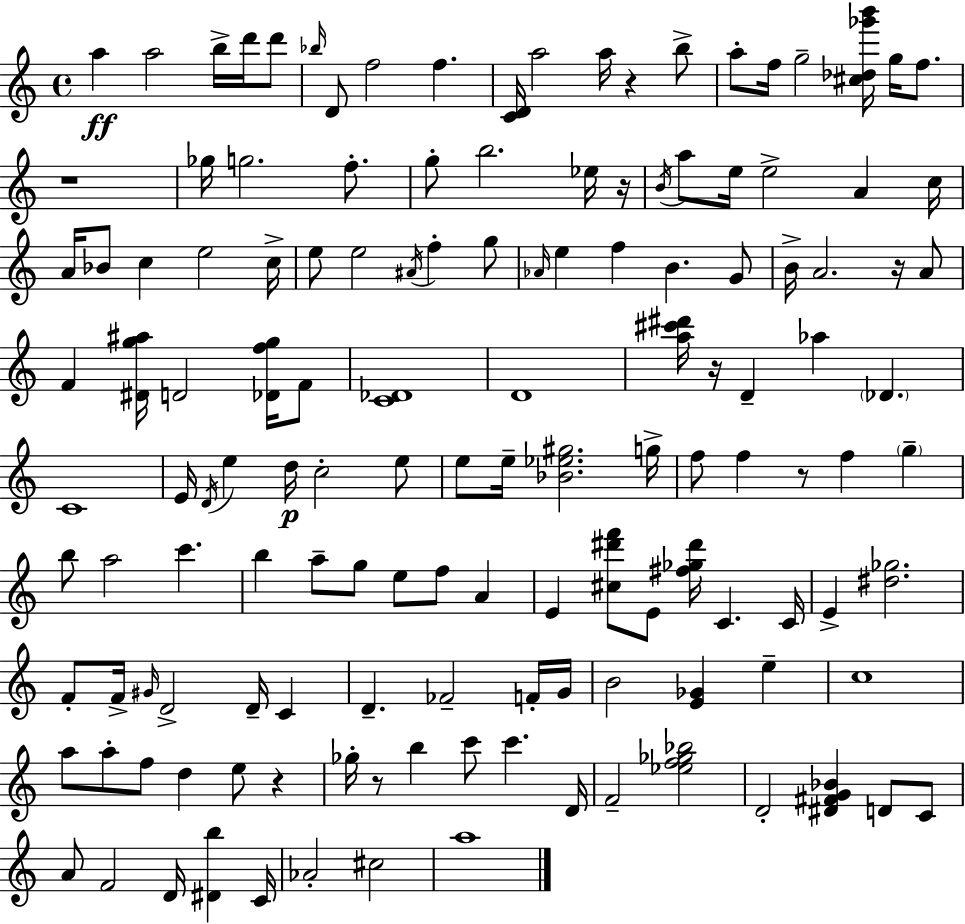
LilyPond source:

{
  \clef treble
  \time 4/4
  \defaultTimeSignature
  \key a \minor
  a''4\ff a''2 b''16-> d'''16 d'''8 | \grace { bes''16 } d'8 f''2 f''4. | <c' d'>16 a''2 a''16 r4 b''8-> | a''8-. f''16 g''2-- <cis'' des'' ges''' b'''>16 g''16 f''8. | \break r1 | ges''16 g''2. f''8.-. | g''8-. b''2. ees''16 r16 | \acciaccatura { b'16 } a''8 e''16 e''2-> a'4 c''16 | \break a'16 bes'8 c''4 e''2 c''16-> | e''8 e''2 \acciaccatura { ais'16 } f''4-. g''8 | \grace { aes'16 } e''4 f''4 b'4. g'8 | b'16-> a'2. r16 a'8 | \break f'4 <dis' g'' ais''>16 d'2 <des' f'' g''>16 f'8 | <c' des'>1 | d'1 | <a'' cis''' dis'''>16 r16 d'4-- aes''4 \parenthesize des'4. | \break c'1 | e'16 \acciaccatura { d'16 } e''4 d''16\p c''2-. e''8 | e''8 e''16-- <bes' ees'' gis''>2. g''16-> | f''8 f''4 r8 f''4 \parenthesize g''4-- | \break b''8 a''2 c'''4. | b''4 a''8-- g''8 e''8 f''8 a'4 | e'4 <cis'' dis''' f'''>8 e'8 <fis'' ges'' dis'''>16 c'4. c'16 | e'4-> <dis'' ges''>2. | \break f'8-. f'16-> \grace { gis'16 } d'2-> d'16-- c'4 | d'4.-- fes'2-- f'16-. g'16 | b'2 <e' ges'>4 e''4-- | c''1 | \break a''8 a''8-. f''8 d''4 e''8 r4 | ges''16-. r8 b''4 c'''8 c'''4. d'16 | f'2-- <ees'' f'' ges'' bes''>2 | d'2-. <dis' fis' g' bes'>4 d'8 c'8 | \break a'8 f'2 d'16 <dis' b''>4 c'16 | aes'2-. cis''2 | a''1 | \bar "|."
}